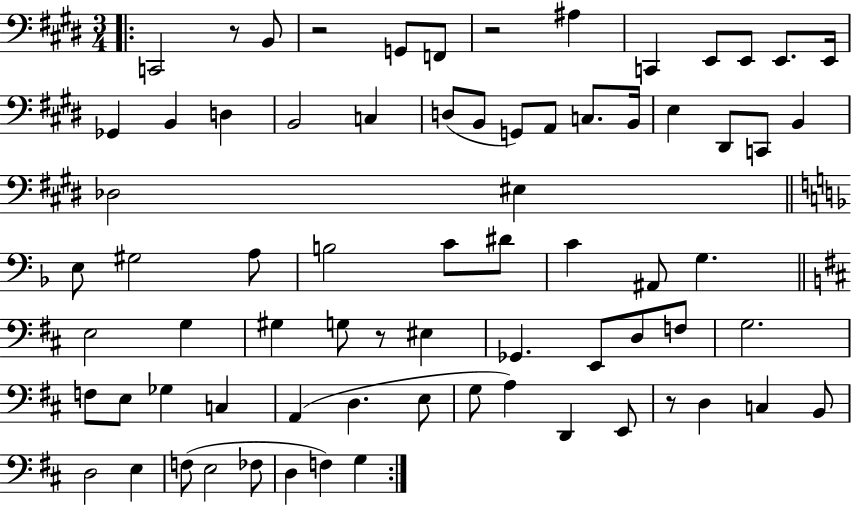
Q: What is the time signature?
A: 3/4